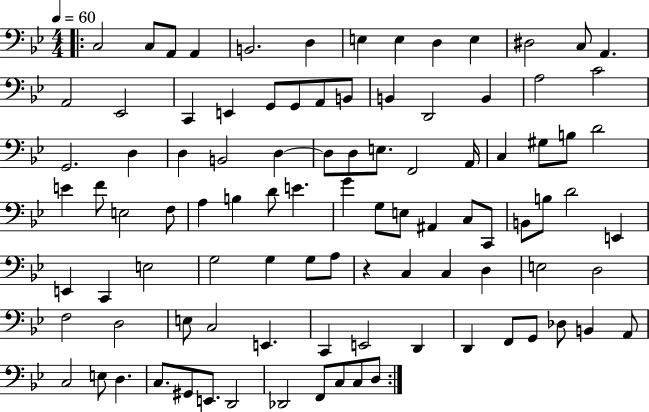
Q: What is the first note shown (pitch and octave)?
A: C3